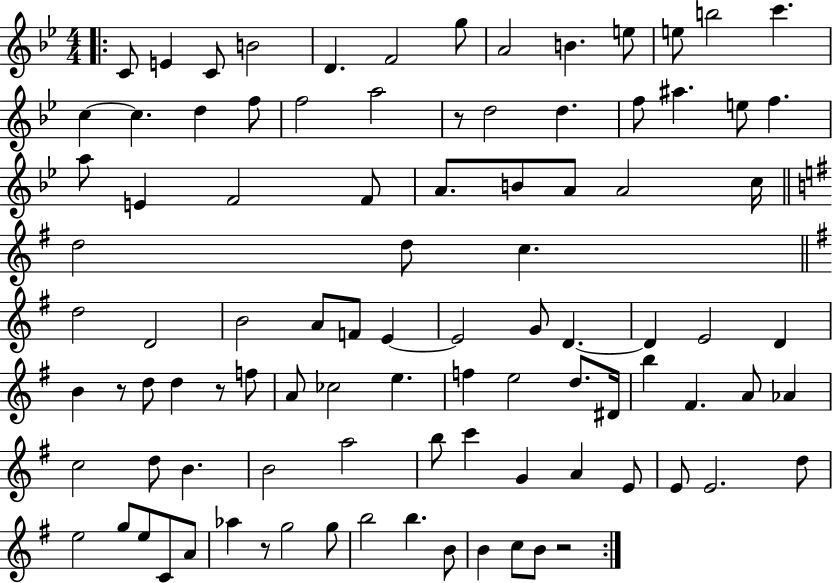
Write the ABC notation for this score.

X:1
T:
M:4/4
L:1/8
K:Bb
|: C =E2 C =B4 | D3 F4 g | A4 =B3 =e | =e =b4 c'3 |
c2- c3 d2 f | f4 a4 | z d4 d3 | f ^a3 =e f3 |
a =E2 F4 F | A3/2 =B A A4 c/2 ||
K:G
d4 d c3 ||
K:G
d4 D4 | B4 A =F E2- | E4 G D3- | D2 E4 D2 |
B2 z d d2 z =f | A _c4 e3 | =f2 e4 d3/2 ^D/2 | b2 F3 A _A2 |
c4 d B3 | B4 a4 | b c'2 G2 A2 E | E E6 d |
e4 g e C A | _a2 z g4 g | b4 b3 B | B2 c B z4 :|